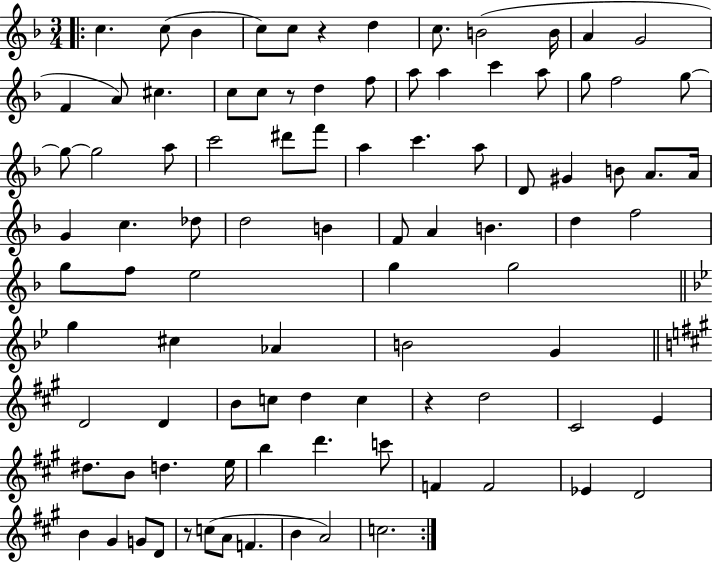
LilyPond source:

{
  \clef treble
  \numericTimeSignature
  \time 3/4
  \key f \major
  \repeat volta 2 { \bar ".|:" c''4. c''8( bes'4 | c''8) c''8 r4 d''4 | c''8. b'2( b'16 | a'4 g'2 | \break f'4 a'8) cis''4. | c''8 c''8 r8 d''4 f''8 | a''8 a''4 c'''4 a''8 | g''8 f''2 g''8~ | \break g''8~ g''2 a''8 | c'''2 dis'''8 f'''8 | a''4 c'''4. a''8 | d'8 gis'4 b'8 a'8. a'16 | \break g'4 c''4. des''8 | d''2 b'4 | f'8 a'4 b'4. | d''4 f''2 | \break g''8 f''8 e''2 | g''4 g''2 | \bar "||" \break \key g \minor g''4 cis''4 aes'4 | b'2 g'4 | \bar "||" \break \key a \major d'2 d'4 | b'8 c''8 d''4 c''4 | r4 d''2 | cis'2 e'4 | \break dis''8. b'8 d''4. e''16 | b''4 d'''4. c'''8 | f'4 f'2 | ees'4 d'2 | \break b'4 gis'4 g'8 d'8 | r8 c''8( a'8 f'4. | b'4 a'2) | c''2. | \break }
}